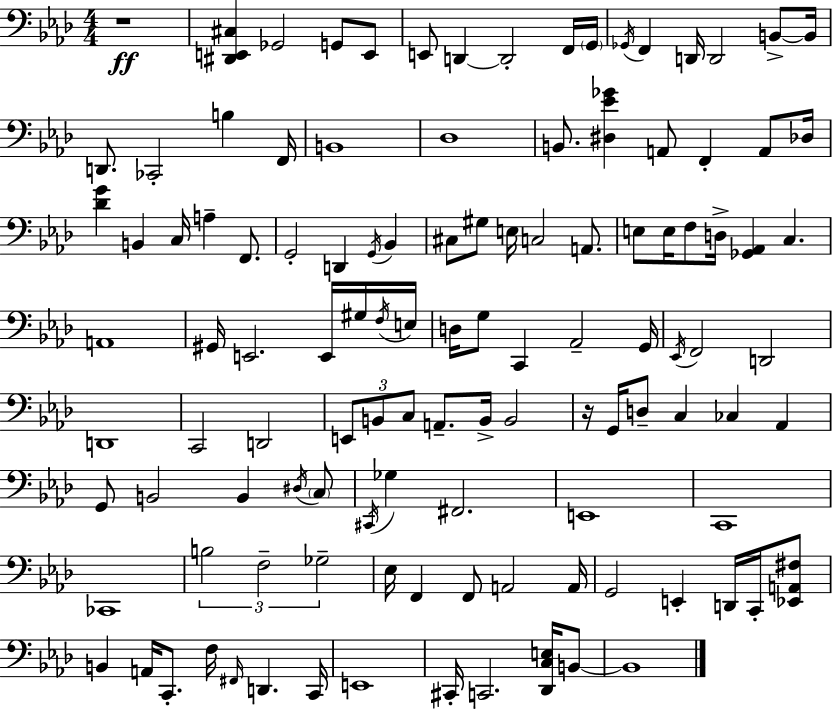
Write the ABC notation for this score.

X:1
T:
M:4/4
L:1/8
K:Ab clef=bass
!ff!z8 | [^D,,=E,,^C,]2 _G,,4 =G,, =E,, | =E,, =D,,2- .=D,,4 F,,/2 G,,/2 | {/_G,,/2} F,,2 =D,,/2 =D,,4 !accent!=B,,- =B,,/2 |
=D,,3/2 ._C,,4 =B,2 F,,/2 | =B,,8 | D,8 | =B,,3/2 [^D,E_G]2 =A,, .F,,2 =A,, _D,/2 |
[DG]2 =B,,2 C,/2 !tenuto!=A,2 F,,3/2 | .G,,4 =D,,2 {/G,,/2} B,,2 | ^C, ^G, =E,/2 =C,4 =A,,3/2 | =E, =E,/2 F, !accent!=D,/2 [_G,,A,,]2 C,3 |
=A,,8 | ^G,,/2 =E,,6 =E,,/2 ^G,/2 {/F,/2} =E,/2 | =D,/2 G, C,,2 !tenuto!A,,4 G,,/2 | {/E,,/2} F,,4 =D,,4 |
=D,,8 | C,,4 =D,,4 | (3=E,, =B,, C, !tenuto!=A,,3/2 !accent!=B,,/2 =B,,4 | z/2 G,,/2 !tenuto!=D, C,2 _C,2 A,,2 |
G,, =B,,4 =B,,2 {/^D,/2} C, | {/^C,,/2} _G,2 ^F,,6 | =E,,8 | C,,8 |
_C,,8 | (3=B,4 !tenuto!F,4 !tenuto!_G,4 | E,/2 F,,2 F,, =A,,4 =A,,/2 | G,,4 .=E,,2 =D,,/2 .C,,/2 [_E,,=A,,^F,] |
=B,,2 =A,,/2 .C,,3/2 F,/2 {^F,,/2} =D,,3 C,,/2 | =E,,8 | .^C,,/2 =C,,6 [D,,=C,=E,]/2 =B,,- | =B,,8 |]